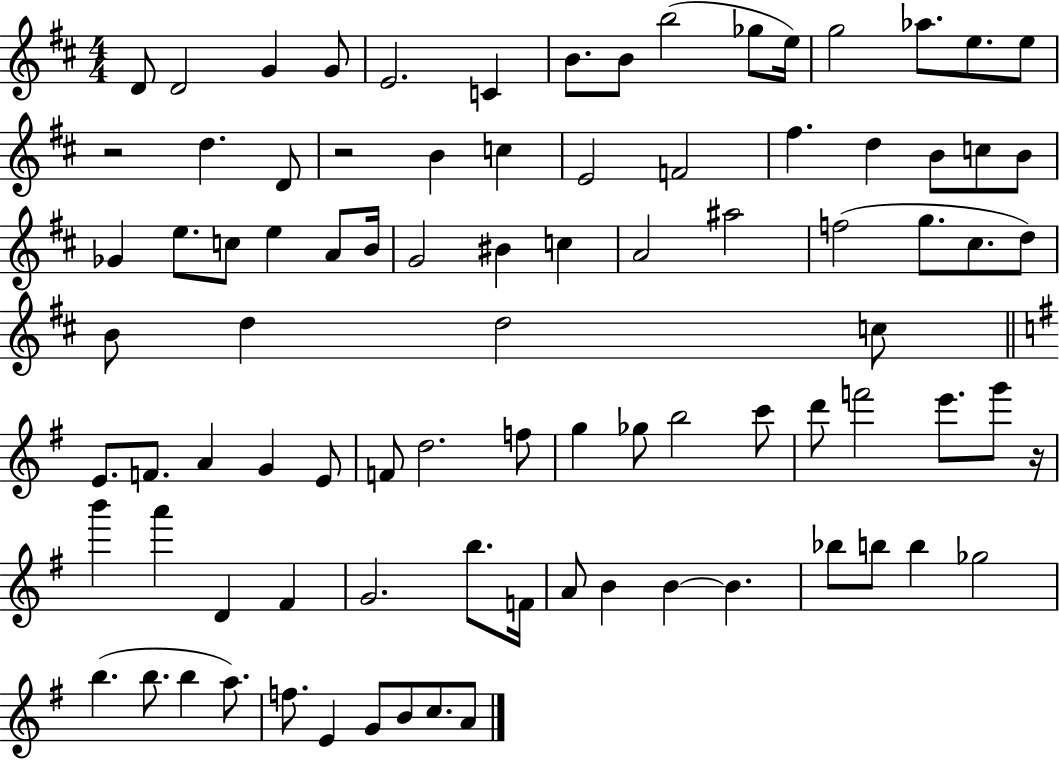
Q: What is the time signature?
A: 4/4